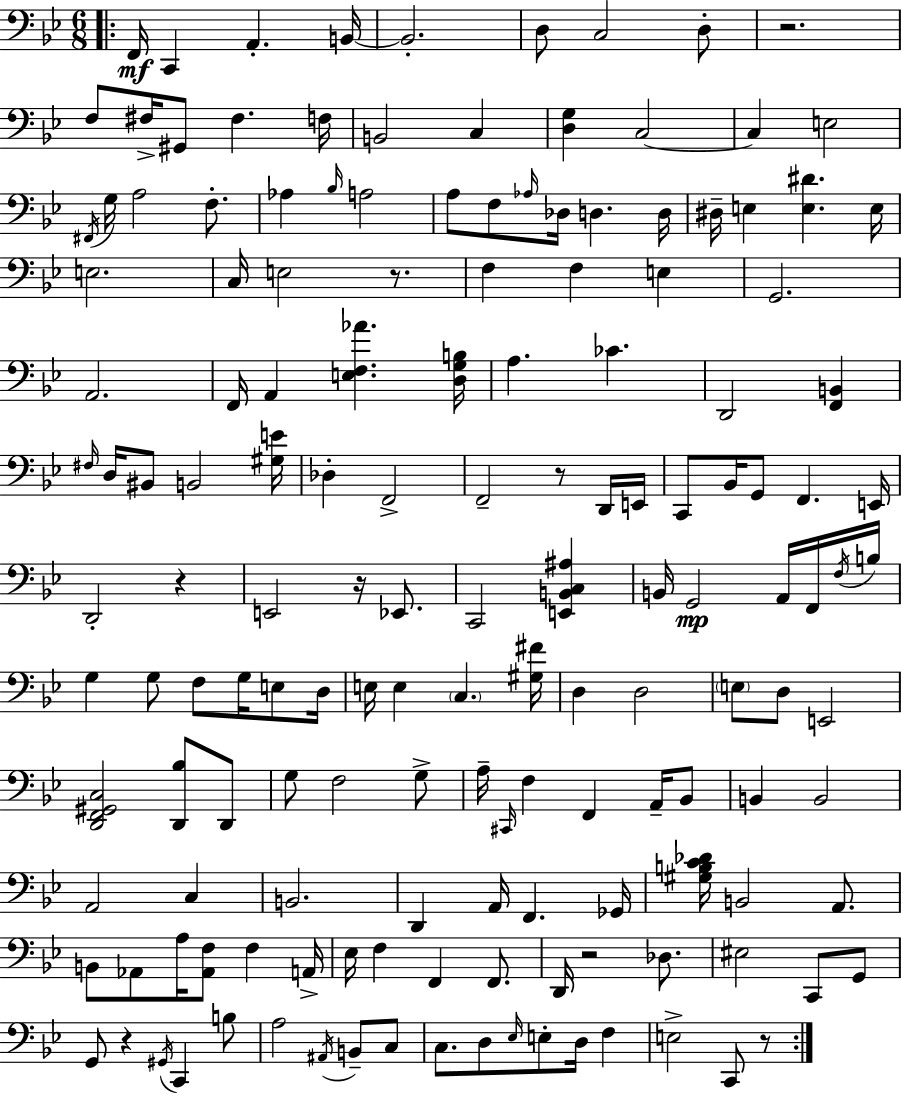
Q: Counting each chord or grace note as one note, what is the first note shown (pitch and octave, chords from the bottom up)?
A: F2